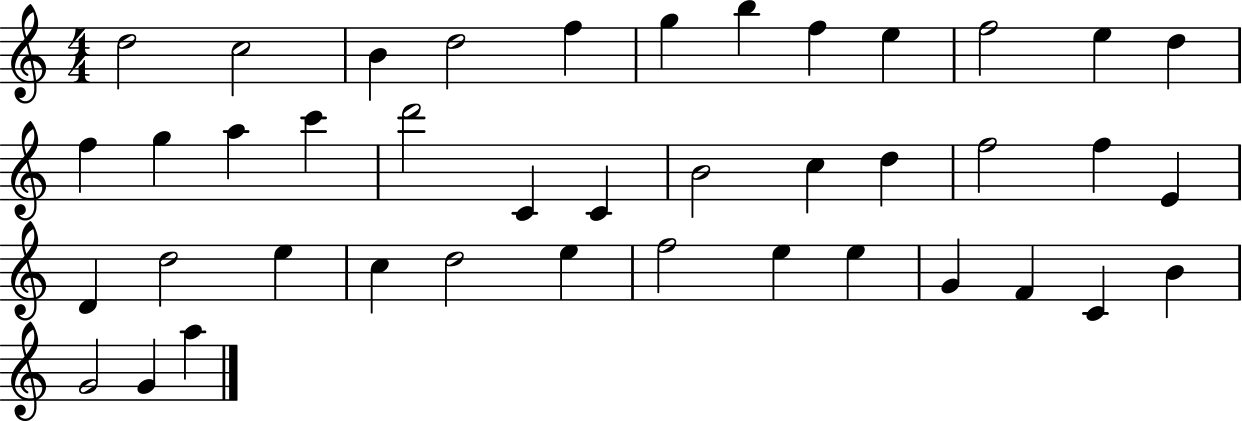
{
  \clef treble
  \numericTimeSignature
  \time 4/4
  \key c \major
  d''2 c''2 | b'4 d''2 f''4 | g''4 b''4 f''4 e''4 | f''2 e''4 d''4 | \break f''4 g''4 a''4 c'''4 | d'''2 c'4 c'4 | b'2 c''4 d''4 | f''2 f''4 e'4 | \break d'4 d''2 e''4 | c''4 d''2 e''4 | f''2 e''4 e''4 | g'4 f'4 c'4 b'4 | \break g'2 g'4 a''4 | \bar "|."
}